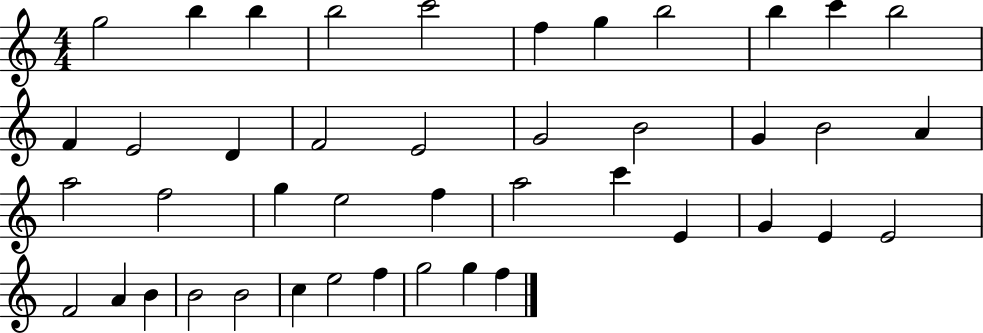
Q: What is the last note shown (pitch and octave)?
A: F5